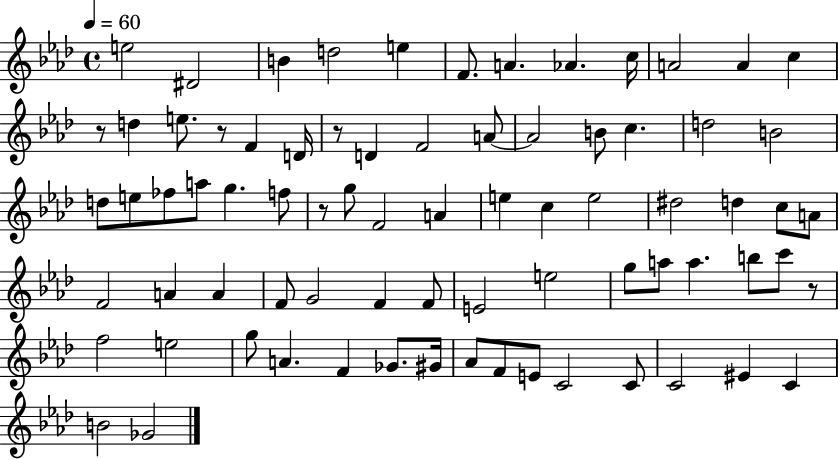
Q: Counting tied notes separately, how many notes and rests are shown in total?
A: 76